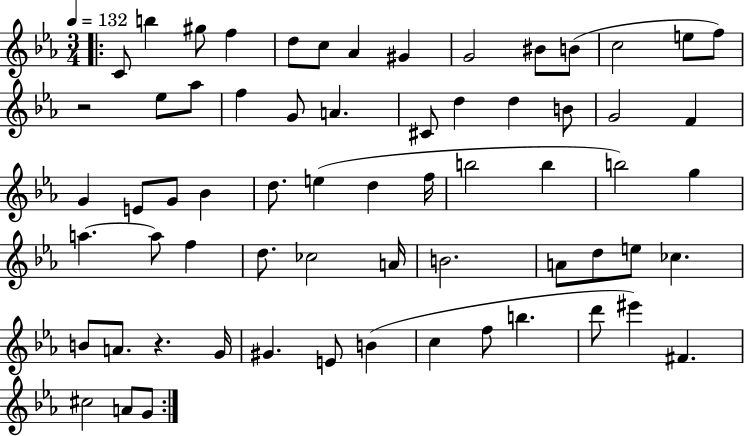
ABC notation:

X:1
T:
M:3/4
L:1/8
Q:1/4=132
K:Eb
|: C =b2 ^g f2 | d c A2 ^G2 | G4 ^B (=B | c4 =e f) |
z4 e a | f2 G =A3 | ^C d2 d2 =B | G4 F2 |
G2 =E G B2 | d3/2 (=e2 d2 f/2 | =b4 =b2 | =b4) g2 |
=a3- =a f2 | d3/2 _c4 =A/2 | =B6 | =A d =e _c3 |
=B =A3/2 z3 G/2 | ^G3 =E (=B2 | c2 f =b3 | d' ^e'2) ^F3 |
^c4 =A G :|